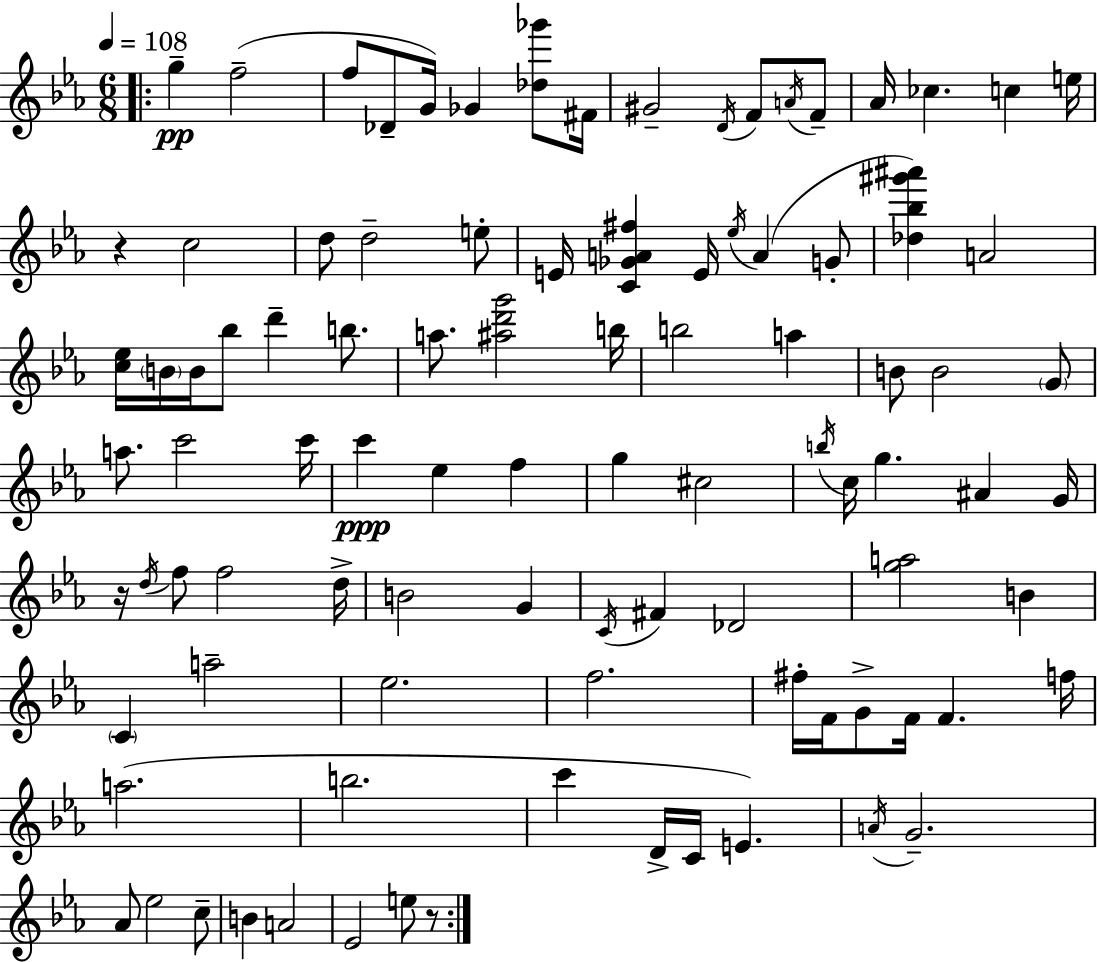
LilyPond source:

{
  \clef treble
  \numericTimeSignature
  \time 6/8
  \key ees \major
  \tempo 4 = 108
  \repeat volta 2 { \bar ".|:" g''4--\pp f''2--( | f''8 des'8-- g'16) ges'4 <des'' ges'''>8 fis'16 | gis'2-- \acciaccatura { d'16 } f'8 \acciaccatura { a'16 } f'8-- | aes'16 ces''4. c''4 e''16 | \break r4 c''2 | d''8 d''2-- e''8-. | e'16 <c' ges' a' fis''>4 e'16 \acciaccatura { ees''16 }( a'4 g'8-. | <des'' bes'' gis''' ais'''>4) a'2 | \break <c'' ees''>16 \parenthesize b'16 b'16 bes''8 d'''4-- b''8. | a''8. <ais'' d''' g'''>2 b''16 | b''2 a''4 | b'8 b'2 \parenthesize g'8 | \break a''8. c'''2 c'''16 | c'''4\ppp ees''4 f''4 | g''4 cis''2 | \acciaccatura { b''16 } c''16 g''4. ais'4 g'16 | \break r16 \acciaccatura { d''16 } f''8 f''2 d''16-> | b'2 g'4 | \acciaccatura { c'16 } fis'4 des'2 | <g'' a''>2 b'4 | \break \parenthesize c'4 a''2-- | ees''2. | f''2. | fis''16-. f'16 g'8-> f'16 f'4. f''16 | \break a''2.( | b''2. | c'''4 d'16-> c'16 e'4.) | \acciaccatura { a'16 } g'2.-- | \break aes'8 ees''2 c''8-- | b'4 a'2 | ees'2 e''8 r8 | }
}